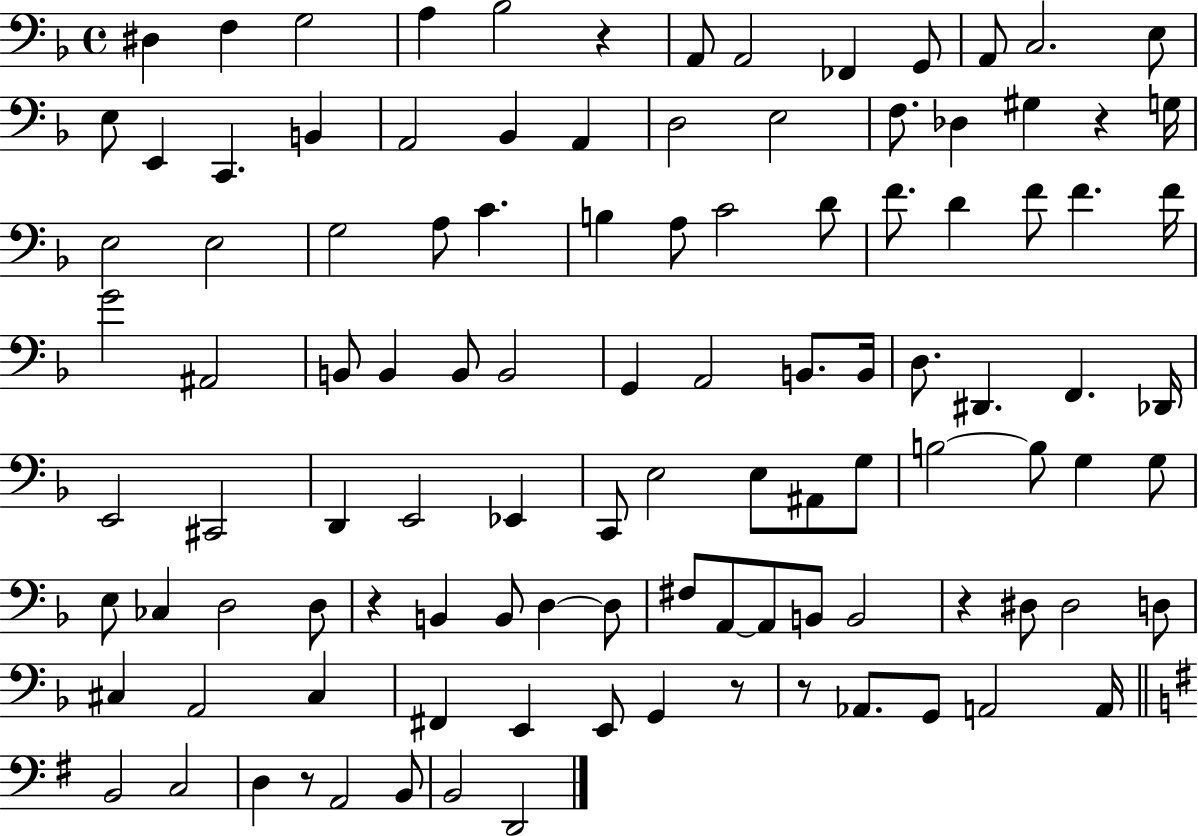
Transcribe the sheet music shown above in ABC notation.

X:1
T:
M:C
L:1/8
K:F clef=bass
^D,2 F,2 G,4 | A,2 B,4 z2 | A,, A,,4 _F,,2 G,, | A,, C,6 E, |
E, E,,2 C,,3 =B,,2 | A,,4 B,,2 A,,2 | D,4 E,4 | F,3/2 _D,2 ^G,2 z2 =G,/2 |
E,4 E,4 | G,4 A, C3 | =B,2 A, C4 D | F3/2 D2 F F3 F/2 |
G4 ^A,,4 | =B,, =B,,2 =B,, =B,,4 | G,,2 A,,4 =B,,3/2 =B,,/2 | D,3/2 ^D,,3 F,,3 _D,,/2 |
E,,4 ^C,,4 | D,,2 E,,4 _E,,2 | C,, E,4 E, ^A,, G, | =B,4- =B, G,2 G, |
E, _C,2 D,4 D, | z2 =B,,2 =B,, D,2- D, | ^F, A,,- A,, =B,, =B,,4 | z2 ^D, ^D,4 =D, |
^C,2 A,,4 ^C,2 | ^F,,2 E,,2 E,, G,,2 z | z _A,,3/2 G,, =A,,4 =A,,/2 ||
K:Em clef=bass
B,,4 C,4 | D,2 z A,,4 B,, | B,,4 D,,4 |]